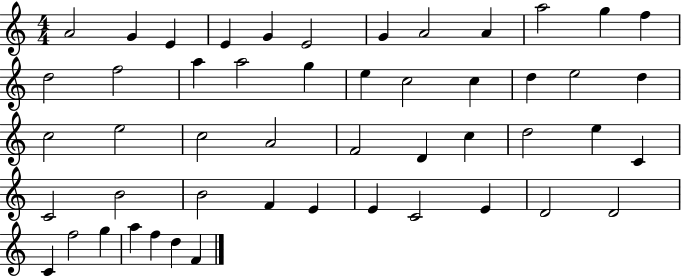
{
  \clef treble
  \numericTimeSignature
  \time 4/4
  \key c \major
  a'2 g'4 e'4 | e'4 g'4 e'2 | g'4 a'2 a'4 | a''2 g''4 f''4 | \break d''2 f''2 | a''4 a''2 g''4 | e''4 c''2 c''4 | d''4 e''2 d''4 | \break c''2 e''2 | c''2 a'2 | f'2 d'4 c''4 | d''2 e''4 c'4 | \break c'2 b'2 | b'2 f'4 e'4 | e'4 c'2 e'4 | d'2 d'2 | \break c'4 f''2 g''4 | a''4 f''4 d''4 f'4 | \bar "|."
}